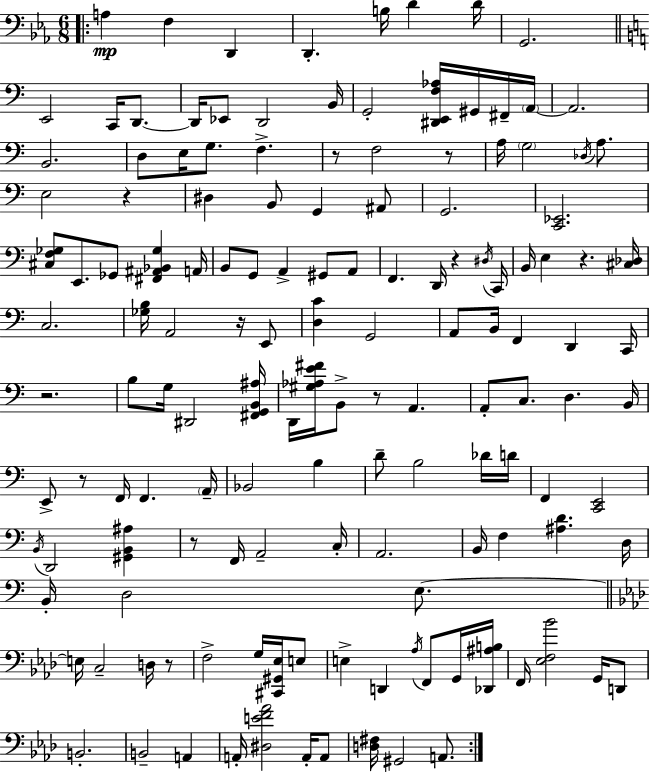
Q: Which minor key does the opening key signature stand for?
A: C minor